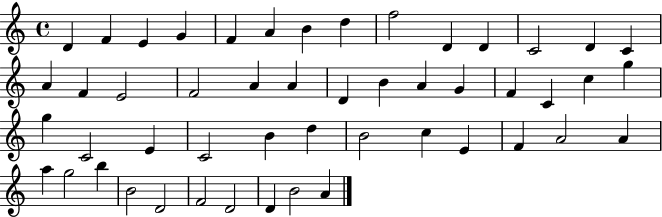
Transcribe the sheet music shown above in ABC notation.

X:1
T:
M:C
L:1/8
K:C
D2 F2 E2 G2 | F2 A2 B2 d2 | f4 D2 D2 | C4 D2 C2 |
A2 F2 E4 | F4 A2 A2 | D2 B2 A2 G2 | F2 C2 c2 g2 |
g2 C4 E2 | C4 B2 d2 | B4 c2 E2 | F2 A4 A2 |
a2 g4 b2 | B4 D4 | F4 D4 | D2 B4 A2 |]